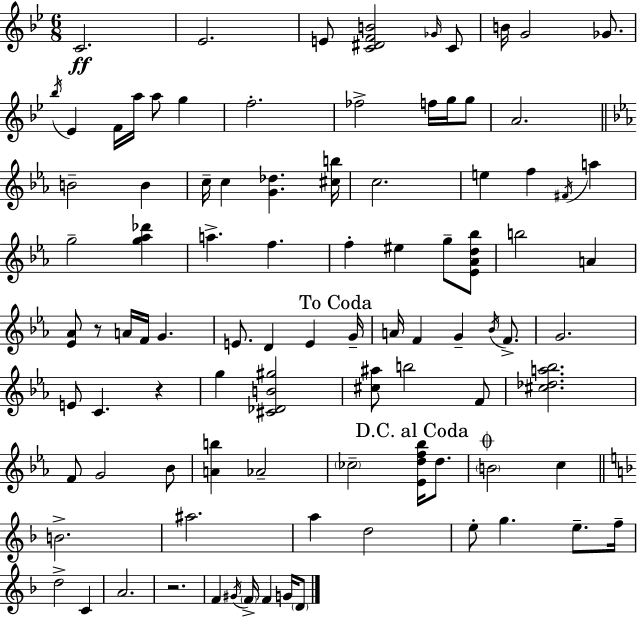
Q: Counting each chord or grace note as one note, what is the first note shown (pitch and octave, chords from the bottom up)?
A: C4